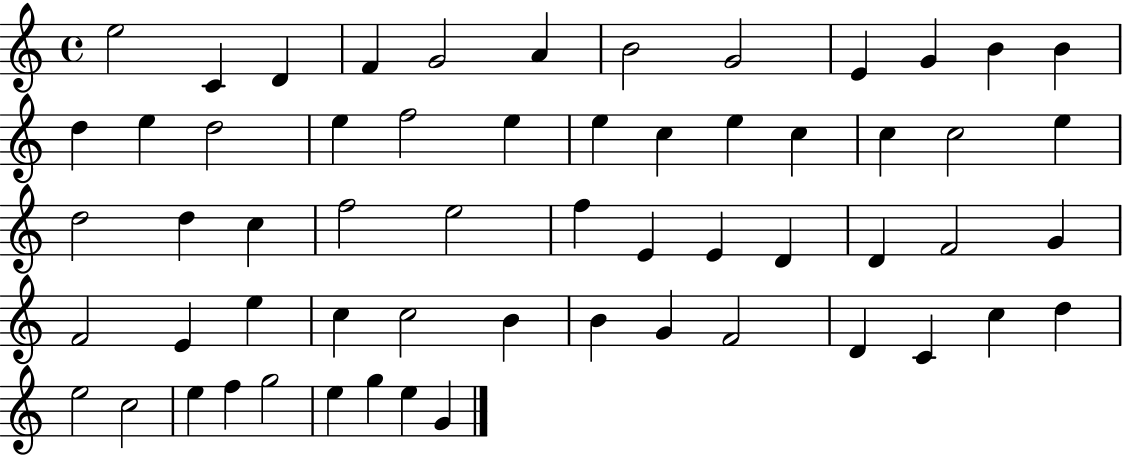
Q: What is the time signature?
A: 4/4